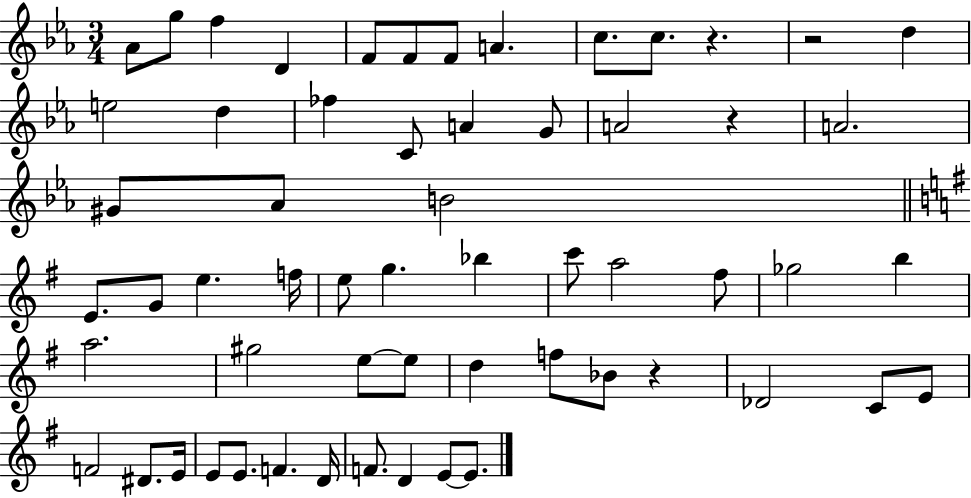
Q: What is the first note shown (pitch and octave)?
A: Ab4